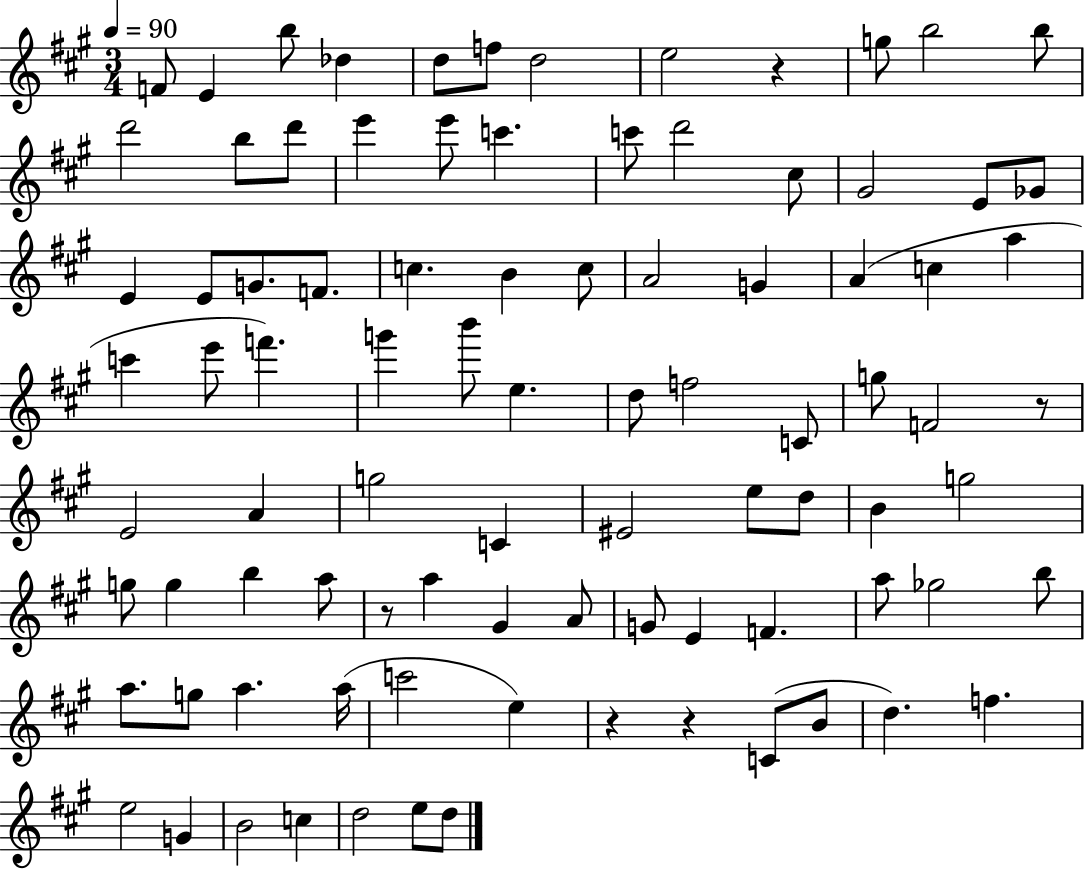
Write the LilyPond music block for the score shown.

{
  \clef treble
  \numericTimeSignature
  \time 3/4
  \key a \major
  \tempo 4 = 90
  f'8 e'4 b''8 des''4 | d''8 f''8 d''2 | e''2 r4 | g''8 b''2 b''8 | \break d'''2 b''8 d'''8 | e'''4 e'''8 c'''4. | c'''8 d'''2 cis''8 | gis'2 e'8 ges'8 | \break e'4 e'8 g'8. f'8. | c''4. b'4 c''8 | a'2 g'4 | a'4( c''4 a''4 | \break c'''4 e'''8 f'''4.) | g'''4 b'''8 e''4. | d''8 f''2 c'8 | g''8 f'2 r8 | \break e'2 a'4 | g''2 c'4 | eis'2 e''8 d''8 | b'4 g''2 | \break g''8 g''4 b''4 a''8 | r8 a''4 gis'4 a'8 | g'8 e'4 f'4. | a''8 ges''2 b''8 | \break a''8. g''8 a''4. a''16( | c'''2 e''4) | r4 r4 c'8( b'8 | d''4.) f''4. | \break e''2 g'4 | b'2 c''4 | d''2 e''8 d''8 | \bar "|."
}